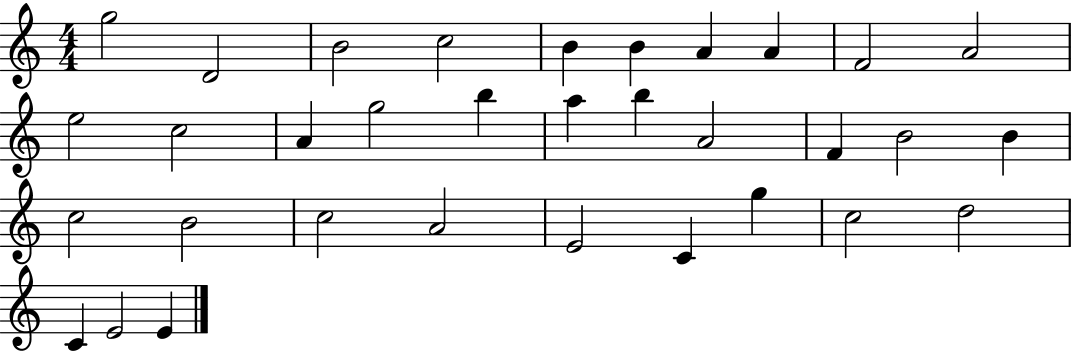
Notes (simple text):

G5/h D4/h B4/h C5/h B4/q B4/q A4/q A4/q F4/h A4/h E5/h C5/h A4/q G5/h B5/q A5/q B5/q A4/h F4/q B4/h B4/q C5/h B4/h C5/h A4/h E4/h C4/q G5/q C5/h D5/h C4/q E4/h E4/q